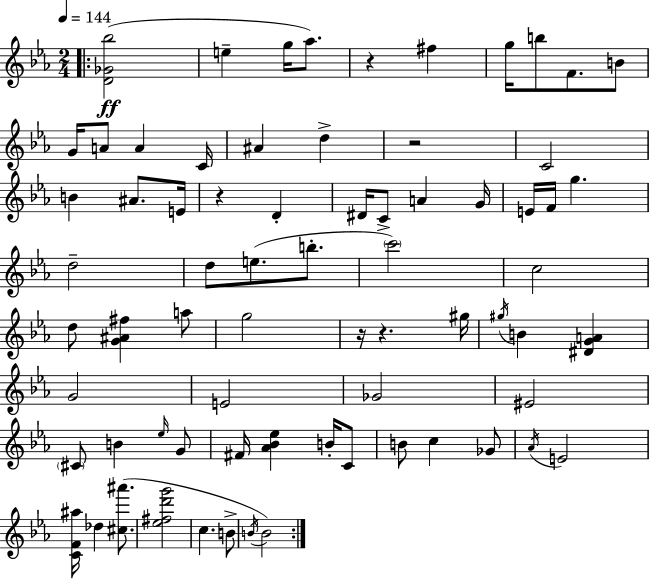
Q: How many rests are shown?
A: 5